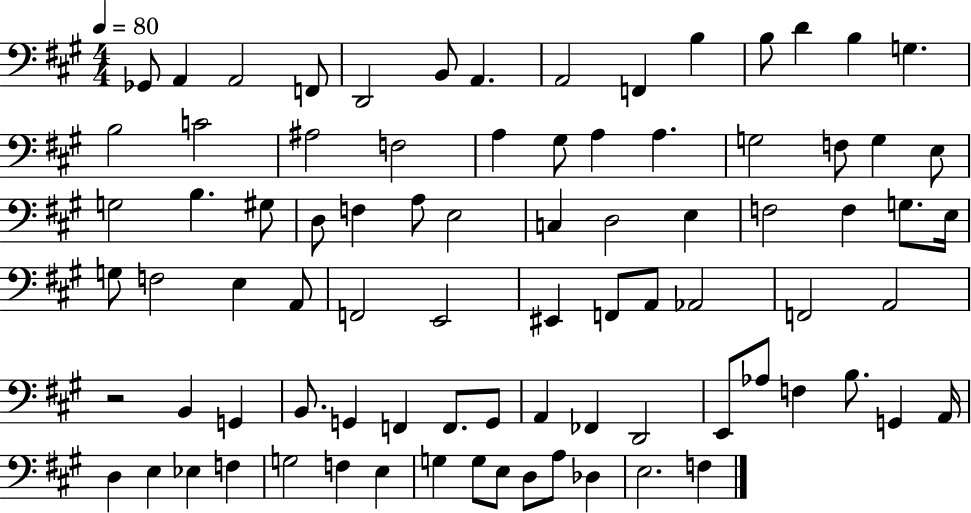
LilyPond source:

{
  \clef bass
  \numericTimeSignature
  \time 4/4
  \key a \major
  \tempo 4 = 80
  ges,8 a,4 a,2 f,8 | d,2 b,8 a,4. | a,2 f,4 b4 | b8 d'4 b4 g4. | \break b2 c'2 | ais2 f2 | a4 gis8 a4 a4. | g2 f8 g4 e8 | \break g2 b4. gis8 | d8 f4 a8 e2 | c4 d2 e4 | f2 f4 g8. e16 | \break g8 f2 e4 a,8 | f,2 e,2 | eis,4 f,8 a,8 aes,2 | f,2 a,2 | \break r2 b,4 g,4 | b,8. g,4 f,4 f,8. g,8 | a,4 fes,4 d,2 | e,8 aes8 f4 b8. g,4 a,16 | \break d4 e4 ees4 f4 | g2 f4 e4 | g4 g8 e8 d8 a8 des4 | e2. f4 | \break \bar "|."
}